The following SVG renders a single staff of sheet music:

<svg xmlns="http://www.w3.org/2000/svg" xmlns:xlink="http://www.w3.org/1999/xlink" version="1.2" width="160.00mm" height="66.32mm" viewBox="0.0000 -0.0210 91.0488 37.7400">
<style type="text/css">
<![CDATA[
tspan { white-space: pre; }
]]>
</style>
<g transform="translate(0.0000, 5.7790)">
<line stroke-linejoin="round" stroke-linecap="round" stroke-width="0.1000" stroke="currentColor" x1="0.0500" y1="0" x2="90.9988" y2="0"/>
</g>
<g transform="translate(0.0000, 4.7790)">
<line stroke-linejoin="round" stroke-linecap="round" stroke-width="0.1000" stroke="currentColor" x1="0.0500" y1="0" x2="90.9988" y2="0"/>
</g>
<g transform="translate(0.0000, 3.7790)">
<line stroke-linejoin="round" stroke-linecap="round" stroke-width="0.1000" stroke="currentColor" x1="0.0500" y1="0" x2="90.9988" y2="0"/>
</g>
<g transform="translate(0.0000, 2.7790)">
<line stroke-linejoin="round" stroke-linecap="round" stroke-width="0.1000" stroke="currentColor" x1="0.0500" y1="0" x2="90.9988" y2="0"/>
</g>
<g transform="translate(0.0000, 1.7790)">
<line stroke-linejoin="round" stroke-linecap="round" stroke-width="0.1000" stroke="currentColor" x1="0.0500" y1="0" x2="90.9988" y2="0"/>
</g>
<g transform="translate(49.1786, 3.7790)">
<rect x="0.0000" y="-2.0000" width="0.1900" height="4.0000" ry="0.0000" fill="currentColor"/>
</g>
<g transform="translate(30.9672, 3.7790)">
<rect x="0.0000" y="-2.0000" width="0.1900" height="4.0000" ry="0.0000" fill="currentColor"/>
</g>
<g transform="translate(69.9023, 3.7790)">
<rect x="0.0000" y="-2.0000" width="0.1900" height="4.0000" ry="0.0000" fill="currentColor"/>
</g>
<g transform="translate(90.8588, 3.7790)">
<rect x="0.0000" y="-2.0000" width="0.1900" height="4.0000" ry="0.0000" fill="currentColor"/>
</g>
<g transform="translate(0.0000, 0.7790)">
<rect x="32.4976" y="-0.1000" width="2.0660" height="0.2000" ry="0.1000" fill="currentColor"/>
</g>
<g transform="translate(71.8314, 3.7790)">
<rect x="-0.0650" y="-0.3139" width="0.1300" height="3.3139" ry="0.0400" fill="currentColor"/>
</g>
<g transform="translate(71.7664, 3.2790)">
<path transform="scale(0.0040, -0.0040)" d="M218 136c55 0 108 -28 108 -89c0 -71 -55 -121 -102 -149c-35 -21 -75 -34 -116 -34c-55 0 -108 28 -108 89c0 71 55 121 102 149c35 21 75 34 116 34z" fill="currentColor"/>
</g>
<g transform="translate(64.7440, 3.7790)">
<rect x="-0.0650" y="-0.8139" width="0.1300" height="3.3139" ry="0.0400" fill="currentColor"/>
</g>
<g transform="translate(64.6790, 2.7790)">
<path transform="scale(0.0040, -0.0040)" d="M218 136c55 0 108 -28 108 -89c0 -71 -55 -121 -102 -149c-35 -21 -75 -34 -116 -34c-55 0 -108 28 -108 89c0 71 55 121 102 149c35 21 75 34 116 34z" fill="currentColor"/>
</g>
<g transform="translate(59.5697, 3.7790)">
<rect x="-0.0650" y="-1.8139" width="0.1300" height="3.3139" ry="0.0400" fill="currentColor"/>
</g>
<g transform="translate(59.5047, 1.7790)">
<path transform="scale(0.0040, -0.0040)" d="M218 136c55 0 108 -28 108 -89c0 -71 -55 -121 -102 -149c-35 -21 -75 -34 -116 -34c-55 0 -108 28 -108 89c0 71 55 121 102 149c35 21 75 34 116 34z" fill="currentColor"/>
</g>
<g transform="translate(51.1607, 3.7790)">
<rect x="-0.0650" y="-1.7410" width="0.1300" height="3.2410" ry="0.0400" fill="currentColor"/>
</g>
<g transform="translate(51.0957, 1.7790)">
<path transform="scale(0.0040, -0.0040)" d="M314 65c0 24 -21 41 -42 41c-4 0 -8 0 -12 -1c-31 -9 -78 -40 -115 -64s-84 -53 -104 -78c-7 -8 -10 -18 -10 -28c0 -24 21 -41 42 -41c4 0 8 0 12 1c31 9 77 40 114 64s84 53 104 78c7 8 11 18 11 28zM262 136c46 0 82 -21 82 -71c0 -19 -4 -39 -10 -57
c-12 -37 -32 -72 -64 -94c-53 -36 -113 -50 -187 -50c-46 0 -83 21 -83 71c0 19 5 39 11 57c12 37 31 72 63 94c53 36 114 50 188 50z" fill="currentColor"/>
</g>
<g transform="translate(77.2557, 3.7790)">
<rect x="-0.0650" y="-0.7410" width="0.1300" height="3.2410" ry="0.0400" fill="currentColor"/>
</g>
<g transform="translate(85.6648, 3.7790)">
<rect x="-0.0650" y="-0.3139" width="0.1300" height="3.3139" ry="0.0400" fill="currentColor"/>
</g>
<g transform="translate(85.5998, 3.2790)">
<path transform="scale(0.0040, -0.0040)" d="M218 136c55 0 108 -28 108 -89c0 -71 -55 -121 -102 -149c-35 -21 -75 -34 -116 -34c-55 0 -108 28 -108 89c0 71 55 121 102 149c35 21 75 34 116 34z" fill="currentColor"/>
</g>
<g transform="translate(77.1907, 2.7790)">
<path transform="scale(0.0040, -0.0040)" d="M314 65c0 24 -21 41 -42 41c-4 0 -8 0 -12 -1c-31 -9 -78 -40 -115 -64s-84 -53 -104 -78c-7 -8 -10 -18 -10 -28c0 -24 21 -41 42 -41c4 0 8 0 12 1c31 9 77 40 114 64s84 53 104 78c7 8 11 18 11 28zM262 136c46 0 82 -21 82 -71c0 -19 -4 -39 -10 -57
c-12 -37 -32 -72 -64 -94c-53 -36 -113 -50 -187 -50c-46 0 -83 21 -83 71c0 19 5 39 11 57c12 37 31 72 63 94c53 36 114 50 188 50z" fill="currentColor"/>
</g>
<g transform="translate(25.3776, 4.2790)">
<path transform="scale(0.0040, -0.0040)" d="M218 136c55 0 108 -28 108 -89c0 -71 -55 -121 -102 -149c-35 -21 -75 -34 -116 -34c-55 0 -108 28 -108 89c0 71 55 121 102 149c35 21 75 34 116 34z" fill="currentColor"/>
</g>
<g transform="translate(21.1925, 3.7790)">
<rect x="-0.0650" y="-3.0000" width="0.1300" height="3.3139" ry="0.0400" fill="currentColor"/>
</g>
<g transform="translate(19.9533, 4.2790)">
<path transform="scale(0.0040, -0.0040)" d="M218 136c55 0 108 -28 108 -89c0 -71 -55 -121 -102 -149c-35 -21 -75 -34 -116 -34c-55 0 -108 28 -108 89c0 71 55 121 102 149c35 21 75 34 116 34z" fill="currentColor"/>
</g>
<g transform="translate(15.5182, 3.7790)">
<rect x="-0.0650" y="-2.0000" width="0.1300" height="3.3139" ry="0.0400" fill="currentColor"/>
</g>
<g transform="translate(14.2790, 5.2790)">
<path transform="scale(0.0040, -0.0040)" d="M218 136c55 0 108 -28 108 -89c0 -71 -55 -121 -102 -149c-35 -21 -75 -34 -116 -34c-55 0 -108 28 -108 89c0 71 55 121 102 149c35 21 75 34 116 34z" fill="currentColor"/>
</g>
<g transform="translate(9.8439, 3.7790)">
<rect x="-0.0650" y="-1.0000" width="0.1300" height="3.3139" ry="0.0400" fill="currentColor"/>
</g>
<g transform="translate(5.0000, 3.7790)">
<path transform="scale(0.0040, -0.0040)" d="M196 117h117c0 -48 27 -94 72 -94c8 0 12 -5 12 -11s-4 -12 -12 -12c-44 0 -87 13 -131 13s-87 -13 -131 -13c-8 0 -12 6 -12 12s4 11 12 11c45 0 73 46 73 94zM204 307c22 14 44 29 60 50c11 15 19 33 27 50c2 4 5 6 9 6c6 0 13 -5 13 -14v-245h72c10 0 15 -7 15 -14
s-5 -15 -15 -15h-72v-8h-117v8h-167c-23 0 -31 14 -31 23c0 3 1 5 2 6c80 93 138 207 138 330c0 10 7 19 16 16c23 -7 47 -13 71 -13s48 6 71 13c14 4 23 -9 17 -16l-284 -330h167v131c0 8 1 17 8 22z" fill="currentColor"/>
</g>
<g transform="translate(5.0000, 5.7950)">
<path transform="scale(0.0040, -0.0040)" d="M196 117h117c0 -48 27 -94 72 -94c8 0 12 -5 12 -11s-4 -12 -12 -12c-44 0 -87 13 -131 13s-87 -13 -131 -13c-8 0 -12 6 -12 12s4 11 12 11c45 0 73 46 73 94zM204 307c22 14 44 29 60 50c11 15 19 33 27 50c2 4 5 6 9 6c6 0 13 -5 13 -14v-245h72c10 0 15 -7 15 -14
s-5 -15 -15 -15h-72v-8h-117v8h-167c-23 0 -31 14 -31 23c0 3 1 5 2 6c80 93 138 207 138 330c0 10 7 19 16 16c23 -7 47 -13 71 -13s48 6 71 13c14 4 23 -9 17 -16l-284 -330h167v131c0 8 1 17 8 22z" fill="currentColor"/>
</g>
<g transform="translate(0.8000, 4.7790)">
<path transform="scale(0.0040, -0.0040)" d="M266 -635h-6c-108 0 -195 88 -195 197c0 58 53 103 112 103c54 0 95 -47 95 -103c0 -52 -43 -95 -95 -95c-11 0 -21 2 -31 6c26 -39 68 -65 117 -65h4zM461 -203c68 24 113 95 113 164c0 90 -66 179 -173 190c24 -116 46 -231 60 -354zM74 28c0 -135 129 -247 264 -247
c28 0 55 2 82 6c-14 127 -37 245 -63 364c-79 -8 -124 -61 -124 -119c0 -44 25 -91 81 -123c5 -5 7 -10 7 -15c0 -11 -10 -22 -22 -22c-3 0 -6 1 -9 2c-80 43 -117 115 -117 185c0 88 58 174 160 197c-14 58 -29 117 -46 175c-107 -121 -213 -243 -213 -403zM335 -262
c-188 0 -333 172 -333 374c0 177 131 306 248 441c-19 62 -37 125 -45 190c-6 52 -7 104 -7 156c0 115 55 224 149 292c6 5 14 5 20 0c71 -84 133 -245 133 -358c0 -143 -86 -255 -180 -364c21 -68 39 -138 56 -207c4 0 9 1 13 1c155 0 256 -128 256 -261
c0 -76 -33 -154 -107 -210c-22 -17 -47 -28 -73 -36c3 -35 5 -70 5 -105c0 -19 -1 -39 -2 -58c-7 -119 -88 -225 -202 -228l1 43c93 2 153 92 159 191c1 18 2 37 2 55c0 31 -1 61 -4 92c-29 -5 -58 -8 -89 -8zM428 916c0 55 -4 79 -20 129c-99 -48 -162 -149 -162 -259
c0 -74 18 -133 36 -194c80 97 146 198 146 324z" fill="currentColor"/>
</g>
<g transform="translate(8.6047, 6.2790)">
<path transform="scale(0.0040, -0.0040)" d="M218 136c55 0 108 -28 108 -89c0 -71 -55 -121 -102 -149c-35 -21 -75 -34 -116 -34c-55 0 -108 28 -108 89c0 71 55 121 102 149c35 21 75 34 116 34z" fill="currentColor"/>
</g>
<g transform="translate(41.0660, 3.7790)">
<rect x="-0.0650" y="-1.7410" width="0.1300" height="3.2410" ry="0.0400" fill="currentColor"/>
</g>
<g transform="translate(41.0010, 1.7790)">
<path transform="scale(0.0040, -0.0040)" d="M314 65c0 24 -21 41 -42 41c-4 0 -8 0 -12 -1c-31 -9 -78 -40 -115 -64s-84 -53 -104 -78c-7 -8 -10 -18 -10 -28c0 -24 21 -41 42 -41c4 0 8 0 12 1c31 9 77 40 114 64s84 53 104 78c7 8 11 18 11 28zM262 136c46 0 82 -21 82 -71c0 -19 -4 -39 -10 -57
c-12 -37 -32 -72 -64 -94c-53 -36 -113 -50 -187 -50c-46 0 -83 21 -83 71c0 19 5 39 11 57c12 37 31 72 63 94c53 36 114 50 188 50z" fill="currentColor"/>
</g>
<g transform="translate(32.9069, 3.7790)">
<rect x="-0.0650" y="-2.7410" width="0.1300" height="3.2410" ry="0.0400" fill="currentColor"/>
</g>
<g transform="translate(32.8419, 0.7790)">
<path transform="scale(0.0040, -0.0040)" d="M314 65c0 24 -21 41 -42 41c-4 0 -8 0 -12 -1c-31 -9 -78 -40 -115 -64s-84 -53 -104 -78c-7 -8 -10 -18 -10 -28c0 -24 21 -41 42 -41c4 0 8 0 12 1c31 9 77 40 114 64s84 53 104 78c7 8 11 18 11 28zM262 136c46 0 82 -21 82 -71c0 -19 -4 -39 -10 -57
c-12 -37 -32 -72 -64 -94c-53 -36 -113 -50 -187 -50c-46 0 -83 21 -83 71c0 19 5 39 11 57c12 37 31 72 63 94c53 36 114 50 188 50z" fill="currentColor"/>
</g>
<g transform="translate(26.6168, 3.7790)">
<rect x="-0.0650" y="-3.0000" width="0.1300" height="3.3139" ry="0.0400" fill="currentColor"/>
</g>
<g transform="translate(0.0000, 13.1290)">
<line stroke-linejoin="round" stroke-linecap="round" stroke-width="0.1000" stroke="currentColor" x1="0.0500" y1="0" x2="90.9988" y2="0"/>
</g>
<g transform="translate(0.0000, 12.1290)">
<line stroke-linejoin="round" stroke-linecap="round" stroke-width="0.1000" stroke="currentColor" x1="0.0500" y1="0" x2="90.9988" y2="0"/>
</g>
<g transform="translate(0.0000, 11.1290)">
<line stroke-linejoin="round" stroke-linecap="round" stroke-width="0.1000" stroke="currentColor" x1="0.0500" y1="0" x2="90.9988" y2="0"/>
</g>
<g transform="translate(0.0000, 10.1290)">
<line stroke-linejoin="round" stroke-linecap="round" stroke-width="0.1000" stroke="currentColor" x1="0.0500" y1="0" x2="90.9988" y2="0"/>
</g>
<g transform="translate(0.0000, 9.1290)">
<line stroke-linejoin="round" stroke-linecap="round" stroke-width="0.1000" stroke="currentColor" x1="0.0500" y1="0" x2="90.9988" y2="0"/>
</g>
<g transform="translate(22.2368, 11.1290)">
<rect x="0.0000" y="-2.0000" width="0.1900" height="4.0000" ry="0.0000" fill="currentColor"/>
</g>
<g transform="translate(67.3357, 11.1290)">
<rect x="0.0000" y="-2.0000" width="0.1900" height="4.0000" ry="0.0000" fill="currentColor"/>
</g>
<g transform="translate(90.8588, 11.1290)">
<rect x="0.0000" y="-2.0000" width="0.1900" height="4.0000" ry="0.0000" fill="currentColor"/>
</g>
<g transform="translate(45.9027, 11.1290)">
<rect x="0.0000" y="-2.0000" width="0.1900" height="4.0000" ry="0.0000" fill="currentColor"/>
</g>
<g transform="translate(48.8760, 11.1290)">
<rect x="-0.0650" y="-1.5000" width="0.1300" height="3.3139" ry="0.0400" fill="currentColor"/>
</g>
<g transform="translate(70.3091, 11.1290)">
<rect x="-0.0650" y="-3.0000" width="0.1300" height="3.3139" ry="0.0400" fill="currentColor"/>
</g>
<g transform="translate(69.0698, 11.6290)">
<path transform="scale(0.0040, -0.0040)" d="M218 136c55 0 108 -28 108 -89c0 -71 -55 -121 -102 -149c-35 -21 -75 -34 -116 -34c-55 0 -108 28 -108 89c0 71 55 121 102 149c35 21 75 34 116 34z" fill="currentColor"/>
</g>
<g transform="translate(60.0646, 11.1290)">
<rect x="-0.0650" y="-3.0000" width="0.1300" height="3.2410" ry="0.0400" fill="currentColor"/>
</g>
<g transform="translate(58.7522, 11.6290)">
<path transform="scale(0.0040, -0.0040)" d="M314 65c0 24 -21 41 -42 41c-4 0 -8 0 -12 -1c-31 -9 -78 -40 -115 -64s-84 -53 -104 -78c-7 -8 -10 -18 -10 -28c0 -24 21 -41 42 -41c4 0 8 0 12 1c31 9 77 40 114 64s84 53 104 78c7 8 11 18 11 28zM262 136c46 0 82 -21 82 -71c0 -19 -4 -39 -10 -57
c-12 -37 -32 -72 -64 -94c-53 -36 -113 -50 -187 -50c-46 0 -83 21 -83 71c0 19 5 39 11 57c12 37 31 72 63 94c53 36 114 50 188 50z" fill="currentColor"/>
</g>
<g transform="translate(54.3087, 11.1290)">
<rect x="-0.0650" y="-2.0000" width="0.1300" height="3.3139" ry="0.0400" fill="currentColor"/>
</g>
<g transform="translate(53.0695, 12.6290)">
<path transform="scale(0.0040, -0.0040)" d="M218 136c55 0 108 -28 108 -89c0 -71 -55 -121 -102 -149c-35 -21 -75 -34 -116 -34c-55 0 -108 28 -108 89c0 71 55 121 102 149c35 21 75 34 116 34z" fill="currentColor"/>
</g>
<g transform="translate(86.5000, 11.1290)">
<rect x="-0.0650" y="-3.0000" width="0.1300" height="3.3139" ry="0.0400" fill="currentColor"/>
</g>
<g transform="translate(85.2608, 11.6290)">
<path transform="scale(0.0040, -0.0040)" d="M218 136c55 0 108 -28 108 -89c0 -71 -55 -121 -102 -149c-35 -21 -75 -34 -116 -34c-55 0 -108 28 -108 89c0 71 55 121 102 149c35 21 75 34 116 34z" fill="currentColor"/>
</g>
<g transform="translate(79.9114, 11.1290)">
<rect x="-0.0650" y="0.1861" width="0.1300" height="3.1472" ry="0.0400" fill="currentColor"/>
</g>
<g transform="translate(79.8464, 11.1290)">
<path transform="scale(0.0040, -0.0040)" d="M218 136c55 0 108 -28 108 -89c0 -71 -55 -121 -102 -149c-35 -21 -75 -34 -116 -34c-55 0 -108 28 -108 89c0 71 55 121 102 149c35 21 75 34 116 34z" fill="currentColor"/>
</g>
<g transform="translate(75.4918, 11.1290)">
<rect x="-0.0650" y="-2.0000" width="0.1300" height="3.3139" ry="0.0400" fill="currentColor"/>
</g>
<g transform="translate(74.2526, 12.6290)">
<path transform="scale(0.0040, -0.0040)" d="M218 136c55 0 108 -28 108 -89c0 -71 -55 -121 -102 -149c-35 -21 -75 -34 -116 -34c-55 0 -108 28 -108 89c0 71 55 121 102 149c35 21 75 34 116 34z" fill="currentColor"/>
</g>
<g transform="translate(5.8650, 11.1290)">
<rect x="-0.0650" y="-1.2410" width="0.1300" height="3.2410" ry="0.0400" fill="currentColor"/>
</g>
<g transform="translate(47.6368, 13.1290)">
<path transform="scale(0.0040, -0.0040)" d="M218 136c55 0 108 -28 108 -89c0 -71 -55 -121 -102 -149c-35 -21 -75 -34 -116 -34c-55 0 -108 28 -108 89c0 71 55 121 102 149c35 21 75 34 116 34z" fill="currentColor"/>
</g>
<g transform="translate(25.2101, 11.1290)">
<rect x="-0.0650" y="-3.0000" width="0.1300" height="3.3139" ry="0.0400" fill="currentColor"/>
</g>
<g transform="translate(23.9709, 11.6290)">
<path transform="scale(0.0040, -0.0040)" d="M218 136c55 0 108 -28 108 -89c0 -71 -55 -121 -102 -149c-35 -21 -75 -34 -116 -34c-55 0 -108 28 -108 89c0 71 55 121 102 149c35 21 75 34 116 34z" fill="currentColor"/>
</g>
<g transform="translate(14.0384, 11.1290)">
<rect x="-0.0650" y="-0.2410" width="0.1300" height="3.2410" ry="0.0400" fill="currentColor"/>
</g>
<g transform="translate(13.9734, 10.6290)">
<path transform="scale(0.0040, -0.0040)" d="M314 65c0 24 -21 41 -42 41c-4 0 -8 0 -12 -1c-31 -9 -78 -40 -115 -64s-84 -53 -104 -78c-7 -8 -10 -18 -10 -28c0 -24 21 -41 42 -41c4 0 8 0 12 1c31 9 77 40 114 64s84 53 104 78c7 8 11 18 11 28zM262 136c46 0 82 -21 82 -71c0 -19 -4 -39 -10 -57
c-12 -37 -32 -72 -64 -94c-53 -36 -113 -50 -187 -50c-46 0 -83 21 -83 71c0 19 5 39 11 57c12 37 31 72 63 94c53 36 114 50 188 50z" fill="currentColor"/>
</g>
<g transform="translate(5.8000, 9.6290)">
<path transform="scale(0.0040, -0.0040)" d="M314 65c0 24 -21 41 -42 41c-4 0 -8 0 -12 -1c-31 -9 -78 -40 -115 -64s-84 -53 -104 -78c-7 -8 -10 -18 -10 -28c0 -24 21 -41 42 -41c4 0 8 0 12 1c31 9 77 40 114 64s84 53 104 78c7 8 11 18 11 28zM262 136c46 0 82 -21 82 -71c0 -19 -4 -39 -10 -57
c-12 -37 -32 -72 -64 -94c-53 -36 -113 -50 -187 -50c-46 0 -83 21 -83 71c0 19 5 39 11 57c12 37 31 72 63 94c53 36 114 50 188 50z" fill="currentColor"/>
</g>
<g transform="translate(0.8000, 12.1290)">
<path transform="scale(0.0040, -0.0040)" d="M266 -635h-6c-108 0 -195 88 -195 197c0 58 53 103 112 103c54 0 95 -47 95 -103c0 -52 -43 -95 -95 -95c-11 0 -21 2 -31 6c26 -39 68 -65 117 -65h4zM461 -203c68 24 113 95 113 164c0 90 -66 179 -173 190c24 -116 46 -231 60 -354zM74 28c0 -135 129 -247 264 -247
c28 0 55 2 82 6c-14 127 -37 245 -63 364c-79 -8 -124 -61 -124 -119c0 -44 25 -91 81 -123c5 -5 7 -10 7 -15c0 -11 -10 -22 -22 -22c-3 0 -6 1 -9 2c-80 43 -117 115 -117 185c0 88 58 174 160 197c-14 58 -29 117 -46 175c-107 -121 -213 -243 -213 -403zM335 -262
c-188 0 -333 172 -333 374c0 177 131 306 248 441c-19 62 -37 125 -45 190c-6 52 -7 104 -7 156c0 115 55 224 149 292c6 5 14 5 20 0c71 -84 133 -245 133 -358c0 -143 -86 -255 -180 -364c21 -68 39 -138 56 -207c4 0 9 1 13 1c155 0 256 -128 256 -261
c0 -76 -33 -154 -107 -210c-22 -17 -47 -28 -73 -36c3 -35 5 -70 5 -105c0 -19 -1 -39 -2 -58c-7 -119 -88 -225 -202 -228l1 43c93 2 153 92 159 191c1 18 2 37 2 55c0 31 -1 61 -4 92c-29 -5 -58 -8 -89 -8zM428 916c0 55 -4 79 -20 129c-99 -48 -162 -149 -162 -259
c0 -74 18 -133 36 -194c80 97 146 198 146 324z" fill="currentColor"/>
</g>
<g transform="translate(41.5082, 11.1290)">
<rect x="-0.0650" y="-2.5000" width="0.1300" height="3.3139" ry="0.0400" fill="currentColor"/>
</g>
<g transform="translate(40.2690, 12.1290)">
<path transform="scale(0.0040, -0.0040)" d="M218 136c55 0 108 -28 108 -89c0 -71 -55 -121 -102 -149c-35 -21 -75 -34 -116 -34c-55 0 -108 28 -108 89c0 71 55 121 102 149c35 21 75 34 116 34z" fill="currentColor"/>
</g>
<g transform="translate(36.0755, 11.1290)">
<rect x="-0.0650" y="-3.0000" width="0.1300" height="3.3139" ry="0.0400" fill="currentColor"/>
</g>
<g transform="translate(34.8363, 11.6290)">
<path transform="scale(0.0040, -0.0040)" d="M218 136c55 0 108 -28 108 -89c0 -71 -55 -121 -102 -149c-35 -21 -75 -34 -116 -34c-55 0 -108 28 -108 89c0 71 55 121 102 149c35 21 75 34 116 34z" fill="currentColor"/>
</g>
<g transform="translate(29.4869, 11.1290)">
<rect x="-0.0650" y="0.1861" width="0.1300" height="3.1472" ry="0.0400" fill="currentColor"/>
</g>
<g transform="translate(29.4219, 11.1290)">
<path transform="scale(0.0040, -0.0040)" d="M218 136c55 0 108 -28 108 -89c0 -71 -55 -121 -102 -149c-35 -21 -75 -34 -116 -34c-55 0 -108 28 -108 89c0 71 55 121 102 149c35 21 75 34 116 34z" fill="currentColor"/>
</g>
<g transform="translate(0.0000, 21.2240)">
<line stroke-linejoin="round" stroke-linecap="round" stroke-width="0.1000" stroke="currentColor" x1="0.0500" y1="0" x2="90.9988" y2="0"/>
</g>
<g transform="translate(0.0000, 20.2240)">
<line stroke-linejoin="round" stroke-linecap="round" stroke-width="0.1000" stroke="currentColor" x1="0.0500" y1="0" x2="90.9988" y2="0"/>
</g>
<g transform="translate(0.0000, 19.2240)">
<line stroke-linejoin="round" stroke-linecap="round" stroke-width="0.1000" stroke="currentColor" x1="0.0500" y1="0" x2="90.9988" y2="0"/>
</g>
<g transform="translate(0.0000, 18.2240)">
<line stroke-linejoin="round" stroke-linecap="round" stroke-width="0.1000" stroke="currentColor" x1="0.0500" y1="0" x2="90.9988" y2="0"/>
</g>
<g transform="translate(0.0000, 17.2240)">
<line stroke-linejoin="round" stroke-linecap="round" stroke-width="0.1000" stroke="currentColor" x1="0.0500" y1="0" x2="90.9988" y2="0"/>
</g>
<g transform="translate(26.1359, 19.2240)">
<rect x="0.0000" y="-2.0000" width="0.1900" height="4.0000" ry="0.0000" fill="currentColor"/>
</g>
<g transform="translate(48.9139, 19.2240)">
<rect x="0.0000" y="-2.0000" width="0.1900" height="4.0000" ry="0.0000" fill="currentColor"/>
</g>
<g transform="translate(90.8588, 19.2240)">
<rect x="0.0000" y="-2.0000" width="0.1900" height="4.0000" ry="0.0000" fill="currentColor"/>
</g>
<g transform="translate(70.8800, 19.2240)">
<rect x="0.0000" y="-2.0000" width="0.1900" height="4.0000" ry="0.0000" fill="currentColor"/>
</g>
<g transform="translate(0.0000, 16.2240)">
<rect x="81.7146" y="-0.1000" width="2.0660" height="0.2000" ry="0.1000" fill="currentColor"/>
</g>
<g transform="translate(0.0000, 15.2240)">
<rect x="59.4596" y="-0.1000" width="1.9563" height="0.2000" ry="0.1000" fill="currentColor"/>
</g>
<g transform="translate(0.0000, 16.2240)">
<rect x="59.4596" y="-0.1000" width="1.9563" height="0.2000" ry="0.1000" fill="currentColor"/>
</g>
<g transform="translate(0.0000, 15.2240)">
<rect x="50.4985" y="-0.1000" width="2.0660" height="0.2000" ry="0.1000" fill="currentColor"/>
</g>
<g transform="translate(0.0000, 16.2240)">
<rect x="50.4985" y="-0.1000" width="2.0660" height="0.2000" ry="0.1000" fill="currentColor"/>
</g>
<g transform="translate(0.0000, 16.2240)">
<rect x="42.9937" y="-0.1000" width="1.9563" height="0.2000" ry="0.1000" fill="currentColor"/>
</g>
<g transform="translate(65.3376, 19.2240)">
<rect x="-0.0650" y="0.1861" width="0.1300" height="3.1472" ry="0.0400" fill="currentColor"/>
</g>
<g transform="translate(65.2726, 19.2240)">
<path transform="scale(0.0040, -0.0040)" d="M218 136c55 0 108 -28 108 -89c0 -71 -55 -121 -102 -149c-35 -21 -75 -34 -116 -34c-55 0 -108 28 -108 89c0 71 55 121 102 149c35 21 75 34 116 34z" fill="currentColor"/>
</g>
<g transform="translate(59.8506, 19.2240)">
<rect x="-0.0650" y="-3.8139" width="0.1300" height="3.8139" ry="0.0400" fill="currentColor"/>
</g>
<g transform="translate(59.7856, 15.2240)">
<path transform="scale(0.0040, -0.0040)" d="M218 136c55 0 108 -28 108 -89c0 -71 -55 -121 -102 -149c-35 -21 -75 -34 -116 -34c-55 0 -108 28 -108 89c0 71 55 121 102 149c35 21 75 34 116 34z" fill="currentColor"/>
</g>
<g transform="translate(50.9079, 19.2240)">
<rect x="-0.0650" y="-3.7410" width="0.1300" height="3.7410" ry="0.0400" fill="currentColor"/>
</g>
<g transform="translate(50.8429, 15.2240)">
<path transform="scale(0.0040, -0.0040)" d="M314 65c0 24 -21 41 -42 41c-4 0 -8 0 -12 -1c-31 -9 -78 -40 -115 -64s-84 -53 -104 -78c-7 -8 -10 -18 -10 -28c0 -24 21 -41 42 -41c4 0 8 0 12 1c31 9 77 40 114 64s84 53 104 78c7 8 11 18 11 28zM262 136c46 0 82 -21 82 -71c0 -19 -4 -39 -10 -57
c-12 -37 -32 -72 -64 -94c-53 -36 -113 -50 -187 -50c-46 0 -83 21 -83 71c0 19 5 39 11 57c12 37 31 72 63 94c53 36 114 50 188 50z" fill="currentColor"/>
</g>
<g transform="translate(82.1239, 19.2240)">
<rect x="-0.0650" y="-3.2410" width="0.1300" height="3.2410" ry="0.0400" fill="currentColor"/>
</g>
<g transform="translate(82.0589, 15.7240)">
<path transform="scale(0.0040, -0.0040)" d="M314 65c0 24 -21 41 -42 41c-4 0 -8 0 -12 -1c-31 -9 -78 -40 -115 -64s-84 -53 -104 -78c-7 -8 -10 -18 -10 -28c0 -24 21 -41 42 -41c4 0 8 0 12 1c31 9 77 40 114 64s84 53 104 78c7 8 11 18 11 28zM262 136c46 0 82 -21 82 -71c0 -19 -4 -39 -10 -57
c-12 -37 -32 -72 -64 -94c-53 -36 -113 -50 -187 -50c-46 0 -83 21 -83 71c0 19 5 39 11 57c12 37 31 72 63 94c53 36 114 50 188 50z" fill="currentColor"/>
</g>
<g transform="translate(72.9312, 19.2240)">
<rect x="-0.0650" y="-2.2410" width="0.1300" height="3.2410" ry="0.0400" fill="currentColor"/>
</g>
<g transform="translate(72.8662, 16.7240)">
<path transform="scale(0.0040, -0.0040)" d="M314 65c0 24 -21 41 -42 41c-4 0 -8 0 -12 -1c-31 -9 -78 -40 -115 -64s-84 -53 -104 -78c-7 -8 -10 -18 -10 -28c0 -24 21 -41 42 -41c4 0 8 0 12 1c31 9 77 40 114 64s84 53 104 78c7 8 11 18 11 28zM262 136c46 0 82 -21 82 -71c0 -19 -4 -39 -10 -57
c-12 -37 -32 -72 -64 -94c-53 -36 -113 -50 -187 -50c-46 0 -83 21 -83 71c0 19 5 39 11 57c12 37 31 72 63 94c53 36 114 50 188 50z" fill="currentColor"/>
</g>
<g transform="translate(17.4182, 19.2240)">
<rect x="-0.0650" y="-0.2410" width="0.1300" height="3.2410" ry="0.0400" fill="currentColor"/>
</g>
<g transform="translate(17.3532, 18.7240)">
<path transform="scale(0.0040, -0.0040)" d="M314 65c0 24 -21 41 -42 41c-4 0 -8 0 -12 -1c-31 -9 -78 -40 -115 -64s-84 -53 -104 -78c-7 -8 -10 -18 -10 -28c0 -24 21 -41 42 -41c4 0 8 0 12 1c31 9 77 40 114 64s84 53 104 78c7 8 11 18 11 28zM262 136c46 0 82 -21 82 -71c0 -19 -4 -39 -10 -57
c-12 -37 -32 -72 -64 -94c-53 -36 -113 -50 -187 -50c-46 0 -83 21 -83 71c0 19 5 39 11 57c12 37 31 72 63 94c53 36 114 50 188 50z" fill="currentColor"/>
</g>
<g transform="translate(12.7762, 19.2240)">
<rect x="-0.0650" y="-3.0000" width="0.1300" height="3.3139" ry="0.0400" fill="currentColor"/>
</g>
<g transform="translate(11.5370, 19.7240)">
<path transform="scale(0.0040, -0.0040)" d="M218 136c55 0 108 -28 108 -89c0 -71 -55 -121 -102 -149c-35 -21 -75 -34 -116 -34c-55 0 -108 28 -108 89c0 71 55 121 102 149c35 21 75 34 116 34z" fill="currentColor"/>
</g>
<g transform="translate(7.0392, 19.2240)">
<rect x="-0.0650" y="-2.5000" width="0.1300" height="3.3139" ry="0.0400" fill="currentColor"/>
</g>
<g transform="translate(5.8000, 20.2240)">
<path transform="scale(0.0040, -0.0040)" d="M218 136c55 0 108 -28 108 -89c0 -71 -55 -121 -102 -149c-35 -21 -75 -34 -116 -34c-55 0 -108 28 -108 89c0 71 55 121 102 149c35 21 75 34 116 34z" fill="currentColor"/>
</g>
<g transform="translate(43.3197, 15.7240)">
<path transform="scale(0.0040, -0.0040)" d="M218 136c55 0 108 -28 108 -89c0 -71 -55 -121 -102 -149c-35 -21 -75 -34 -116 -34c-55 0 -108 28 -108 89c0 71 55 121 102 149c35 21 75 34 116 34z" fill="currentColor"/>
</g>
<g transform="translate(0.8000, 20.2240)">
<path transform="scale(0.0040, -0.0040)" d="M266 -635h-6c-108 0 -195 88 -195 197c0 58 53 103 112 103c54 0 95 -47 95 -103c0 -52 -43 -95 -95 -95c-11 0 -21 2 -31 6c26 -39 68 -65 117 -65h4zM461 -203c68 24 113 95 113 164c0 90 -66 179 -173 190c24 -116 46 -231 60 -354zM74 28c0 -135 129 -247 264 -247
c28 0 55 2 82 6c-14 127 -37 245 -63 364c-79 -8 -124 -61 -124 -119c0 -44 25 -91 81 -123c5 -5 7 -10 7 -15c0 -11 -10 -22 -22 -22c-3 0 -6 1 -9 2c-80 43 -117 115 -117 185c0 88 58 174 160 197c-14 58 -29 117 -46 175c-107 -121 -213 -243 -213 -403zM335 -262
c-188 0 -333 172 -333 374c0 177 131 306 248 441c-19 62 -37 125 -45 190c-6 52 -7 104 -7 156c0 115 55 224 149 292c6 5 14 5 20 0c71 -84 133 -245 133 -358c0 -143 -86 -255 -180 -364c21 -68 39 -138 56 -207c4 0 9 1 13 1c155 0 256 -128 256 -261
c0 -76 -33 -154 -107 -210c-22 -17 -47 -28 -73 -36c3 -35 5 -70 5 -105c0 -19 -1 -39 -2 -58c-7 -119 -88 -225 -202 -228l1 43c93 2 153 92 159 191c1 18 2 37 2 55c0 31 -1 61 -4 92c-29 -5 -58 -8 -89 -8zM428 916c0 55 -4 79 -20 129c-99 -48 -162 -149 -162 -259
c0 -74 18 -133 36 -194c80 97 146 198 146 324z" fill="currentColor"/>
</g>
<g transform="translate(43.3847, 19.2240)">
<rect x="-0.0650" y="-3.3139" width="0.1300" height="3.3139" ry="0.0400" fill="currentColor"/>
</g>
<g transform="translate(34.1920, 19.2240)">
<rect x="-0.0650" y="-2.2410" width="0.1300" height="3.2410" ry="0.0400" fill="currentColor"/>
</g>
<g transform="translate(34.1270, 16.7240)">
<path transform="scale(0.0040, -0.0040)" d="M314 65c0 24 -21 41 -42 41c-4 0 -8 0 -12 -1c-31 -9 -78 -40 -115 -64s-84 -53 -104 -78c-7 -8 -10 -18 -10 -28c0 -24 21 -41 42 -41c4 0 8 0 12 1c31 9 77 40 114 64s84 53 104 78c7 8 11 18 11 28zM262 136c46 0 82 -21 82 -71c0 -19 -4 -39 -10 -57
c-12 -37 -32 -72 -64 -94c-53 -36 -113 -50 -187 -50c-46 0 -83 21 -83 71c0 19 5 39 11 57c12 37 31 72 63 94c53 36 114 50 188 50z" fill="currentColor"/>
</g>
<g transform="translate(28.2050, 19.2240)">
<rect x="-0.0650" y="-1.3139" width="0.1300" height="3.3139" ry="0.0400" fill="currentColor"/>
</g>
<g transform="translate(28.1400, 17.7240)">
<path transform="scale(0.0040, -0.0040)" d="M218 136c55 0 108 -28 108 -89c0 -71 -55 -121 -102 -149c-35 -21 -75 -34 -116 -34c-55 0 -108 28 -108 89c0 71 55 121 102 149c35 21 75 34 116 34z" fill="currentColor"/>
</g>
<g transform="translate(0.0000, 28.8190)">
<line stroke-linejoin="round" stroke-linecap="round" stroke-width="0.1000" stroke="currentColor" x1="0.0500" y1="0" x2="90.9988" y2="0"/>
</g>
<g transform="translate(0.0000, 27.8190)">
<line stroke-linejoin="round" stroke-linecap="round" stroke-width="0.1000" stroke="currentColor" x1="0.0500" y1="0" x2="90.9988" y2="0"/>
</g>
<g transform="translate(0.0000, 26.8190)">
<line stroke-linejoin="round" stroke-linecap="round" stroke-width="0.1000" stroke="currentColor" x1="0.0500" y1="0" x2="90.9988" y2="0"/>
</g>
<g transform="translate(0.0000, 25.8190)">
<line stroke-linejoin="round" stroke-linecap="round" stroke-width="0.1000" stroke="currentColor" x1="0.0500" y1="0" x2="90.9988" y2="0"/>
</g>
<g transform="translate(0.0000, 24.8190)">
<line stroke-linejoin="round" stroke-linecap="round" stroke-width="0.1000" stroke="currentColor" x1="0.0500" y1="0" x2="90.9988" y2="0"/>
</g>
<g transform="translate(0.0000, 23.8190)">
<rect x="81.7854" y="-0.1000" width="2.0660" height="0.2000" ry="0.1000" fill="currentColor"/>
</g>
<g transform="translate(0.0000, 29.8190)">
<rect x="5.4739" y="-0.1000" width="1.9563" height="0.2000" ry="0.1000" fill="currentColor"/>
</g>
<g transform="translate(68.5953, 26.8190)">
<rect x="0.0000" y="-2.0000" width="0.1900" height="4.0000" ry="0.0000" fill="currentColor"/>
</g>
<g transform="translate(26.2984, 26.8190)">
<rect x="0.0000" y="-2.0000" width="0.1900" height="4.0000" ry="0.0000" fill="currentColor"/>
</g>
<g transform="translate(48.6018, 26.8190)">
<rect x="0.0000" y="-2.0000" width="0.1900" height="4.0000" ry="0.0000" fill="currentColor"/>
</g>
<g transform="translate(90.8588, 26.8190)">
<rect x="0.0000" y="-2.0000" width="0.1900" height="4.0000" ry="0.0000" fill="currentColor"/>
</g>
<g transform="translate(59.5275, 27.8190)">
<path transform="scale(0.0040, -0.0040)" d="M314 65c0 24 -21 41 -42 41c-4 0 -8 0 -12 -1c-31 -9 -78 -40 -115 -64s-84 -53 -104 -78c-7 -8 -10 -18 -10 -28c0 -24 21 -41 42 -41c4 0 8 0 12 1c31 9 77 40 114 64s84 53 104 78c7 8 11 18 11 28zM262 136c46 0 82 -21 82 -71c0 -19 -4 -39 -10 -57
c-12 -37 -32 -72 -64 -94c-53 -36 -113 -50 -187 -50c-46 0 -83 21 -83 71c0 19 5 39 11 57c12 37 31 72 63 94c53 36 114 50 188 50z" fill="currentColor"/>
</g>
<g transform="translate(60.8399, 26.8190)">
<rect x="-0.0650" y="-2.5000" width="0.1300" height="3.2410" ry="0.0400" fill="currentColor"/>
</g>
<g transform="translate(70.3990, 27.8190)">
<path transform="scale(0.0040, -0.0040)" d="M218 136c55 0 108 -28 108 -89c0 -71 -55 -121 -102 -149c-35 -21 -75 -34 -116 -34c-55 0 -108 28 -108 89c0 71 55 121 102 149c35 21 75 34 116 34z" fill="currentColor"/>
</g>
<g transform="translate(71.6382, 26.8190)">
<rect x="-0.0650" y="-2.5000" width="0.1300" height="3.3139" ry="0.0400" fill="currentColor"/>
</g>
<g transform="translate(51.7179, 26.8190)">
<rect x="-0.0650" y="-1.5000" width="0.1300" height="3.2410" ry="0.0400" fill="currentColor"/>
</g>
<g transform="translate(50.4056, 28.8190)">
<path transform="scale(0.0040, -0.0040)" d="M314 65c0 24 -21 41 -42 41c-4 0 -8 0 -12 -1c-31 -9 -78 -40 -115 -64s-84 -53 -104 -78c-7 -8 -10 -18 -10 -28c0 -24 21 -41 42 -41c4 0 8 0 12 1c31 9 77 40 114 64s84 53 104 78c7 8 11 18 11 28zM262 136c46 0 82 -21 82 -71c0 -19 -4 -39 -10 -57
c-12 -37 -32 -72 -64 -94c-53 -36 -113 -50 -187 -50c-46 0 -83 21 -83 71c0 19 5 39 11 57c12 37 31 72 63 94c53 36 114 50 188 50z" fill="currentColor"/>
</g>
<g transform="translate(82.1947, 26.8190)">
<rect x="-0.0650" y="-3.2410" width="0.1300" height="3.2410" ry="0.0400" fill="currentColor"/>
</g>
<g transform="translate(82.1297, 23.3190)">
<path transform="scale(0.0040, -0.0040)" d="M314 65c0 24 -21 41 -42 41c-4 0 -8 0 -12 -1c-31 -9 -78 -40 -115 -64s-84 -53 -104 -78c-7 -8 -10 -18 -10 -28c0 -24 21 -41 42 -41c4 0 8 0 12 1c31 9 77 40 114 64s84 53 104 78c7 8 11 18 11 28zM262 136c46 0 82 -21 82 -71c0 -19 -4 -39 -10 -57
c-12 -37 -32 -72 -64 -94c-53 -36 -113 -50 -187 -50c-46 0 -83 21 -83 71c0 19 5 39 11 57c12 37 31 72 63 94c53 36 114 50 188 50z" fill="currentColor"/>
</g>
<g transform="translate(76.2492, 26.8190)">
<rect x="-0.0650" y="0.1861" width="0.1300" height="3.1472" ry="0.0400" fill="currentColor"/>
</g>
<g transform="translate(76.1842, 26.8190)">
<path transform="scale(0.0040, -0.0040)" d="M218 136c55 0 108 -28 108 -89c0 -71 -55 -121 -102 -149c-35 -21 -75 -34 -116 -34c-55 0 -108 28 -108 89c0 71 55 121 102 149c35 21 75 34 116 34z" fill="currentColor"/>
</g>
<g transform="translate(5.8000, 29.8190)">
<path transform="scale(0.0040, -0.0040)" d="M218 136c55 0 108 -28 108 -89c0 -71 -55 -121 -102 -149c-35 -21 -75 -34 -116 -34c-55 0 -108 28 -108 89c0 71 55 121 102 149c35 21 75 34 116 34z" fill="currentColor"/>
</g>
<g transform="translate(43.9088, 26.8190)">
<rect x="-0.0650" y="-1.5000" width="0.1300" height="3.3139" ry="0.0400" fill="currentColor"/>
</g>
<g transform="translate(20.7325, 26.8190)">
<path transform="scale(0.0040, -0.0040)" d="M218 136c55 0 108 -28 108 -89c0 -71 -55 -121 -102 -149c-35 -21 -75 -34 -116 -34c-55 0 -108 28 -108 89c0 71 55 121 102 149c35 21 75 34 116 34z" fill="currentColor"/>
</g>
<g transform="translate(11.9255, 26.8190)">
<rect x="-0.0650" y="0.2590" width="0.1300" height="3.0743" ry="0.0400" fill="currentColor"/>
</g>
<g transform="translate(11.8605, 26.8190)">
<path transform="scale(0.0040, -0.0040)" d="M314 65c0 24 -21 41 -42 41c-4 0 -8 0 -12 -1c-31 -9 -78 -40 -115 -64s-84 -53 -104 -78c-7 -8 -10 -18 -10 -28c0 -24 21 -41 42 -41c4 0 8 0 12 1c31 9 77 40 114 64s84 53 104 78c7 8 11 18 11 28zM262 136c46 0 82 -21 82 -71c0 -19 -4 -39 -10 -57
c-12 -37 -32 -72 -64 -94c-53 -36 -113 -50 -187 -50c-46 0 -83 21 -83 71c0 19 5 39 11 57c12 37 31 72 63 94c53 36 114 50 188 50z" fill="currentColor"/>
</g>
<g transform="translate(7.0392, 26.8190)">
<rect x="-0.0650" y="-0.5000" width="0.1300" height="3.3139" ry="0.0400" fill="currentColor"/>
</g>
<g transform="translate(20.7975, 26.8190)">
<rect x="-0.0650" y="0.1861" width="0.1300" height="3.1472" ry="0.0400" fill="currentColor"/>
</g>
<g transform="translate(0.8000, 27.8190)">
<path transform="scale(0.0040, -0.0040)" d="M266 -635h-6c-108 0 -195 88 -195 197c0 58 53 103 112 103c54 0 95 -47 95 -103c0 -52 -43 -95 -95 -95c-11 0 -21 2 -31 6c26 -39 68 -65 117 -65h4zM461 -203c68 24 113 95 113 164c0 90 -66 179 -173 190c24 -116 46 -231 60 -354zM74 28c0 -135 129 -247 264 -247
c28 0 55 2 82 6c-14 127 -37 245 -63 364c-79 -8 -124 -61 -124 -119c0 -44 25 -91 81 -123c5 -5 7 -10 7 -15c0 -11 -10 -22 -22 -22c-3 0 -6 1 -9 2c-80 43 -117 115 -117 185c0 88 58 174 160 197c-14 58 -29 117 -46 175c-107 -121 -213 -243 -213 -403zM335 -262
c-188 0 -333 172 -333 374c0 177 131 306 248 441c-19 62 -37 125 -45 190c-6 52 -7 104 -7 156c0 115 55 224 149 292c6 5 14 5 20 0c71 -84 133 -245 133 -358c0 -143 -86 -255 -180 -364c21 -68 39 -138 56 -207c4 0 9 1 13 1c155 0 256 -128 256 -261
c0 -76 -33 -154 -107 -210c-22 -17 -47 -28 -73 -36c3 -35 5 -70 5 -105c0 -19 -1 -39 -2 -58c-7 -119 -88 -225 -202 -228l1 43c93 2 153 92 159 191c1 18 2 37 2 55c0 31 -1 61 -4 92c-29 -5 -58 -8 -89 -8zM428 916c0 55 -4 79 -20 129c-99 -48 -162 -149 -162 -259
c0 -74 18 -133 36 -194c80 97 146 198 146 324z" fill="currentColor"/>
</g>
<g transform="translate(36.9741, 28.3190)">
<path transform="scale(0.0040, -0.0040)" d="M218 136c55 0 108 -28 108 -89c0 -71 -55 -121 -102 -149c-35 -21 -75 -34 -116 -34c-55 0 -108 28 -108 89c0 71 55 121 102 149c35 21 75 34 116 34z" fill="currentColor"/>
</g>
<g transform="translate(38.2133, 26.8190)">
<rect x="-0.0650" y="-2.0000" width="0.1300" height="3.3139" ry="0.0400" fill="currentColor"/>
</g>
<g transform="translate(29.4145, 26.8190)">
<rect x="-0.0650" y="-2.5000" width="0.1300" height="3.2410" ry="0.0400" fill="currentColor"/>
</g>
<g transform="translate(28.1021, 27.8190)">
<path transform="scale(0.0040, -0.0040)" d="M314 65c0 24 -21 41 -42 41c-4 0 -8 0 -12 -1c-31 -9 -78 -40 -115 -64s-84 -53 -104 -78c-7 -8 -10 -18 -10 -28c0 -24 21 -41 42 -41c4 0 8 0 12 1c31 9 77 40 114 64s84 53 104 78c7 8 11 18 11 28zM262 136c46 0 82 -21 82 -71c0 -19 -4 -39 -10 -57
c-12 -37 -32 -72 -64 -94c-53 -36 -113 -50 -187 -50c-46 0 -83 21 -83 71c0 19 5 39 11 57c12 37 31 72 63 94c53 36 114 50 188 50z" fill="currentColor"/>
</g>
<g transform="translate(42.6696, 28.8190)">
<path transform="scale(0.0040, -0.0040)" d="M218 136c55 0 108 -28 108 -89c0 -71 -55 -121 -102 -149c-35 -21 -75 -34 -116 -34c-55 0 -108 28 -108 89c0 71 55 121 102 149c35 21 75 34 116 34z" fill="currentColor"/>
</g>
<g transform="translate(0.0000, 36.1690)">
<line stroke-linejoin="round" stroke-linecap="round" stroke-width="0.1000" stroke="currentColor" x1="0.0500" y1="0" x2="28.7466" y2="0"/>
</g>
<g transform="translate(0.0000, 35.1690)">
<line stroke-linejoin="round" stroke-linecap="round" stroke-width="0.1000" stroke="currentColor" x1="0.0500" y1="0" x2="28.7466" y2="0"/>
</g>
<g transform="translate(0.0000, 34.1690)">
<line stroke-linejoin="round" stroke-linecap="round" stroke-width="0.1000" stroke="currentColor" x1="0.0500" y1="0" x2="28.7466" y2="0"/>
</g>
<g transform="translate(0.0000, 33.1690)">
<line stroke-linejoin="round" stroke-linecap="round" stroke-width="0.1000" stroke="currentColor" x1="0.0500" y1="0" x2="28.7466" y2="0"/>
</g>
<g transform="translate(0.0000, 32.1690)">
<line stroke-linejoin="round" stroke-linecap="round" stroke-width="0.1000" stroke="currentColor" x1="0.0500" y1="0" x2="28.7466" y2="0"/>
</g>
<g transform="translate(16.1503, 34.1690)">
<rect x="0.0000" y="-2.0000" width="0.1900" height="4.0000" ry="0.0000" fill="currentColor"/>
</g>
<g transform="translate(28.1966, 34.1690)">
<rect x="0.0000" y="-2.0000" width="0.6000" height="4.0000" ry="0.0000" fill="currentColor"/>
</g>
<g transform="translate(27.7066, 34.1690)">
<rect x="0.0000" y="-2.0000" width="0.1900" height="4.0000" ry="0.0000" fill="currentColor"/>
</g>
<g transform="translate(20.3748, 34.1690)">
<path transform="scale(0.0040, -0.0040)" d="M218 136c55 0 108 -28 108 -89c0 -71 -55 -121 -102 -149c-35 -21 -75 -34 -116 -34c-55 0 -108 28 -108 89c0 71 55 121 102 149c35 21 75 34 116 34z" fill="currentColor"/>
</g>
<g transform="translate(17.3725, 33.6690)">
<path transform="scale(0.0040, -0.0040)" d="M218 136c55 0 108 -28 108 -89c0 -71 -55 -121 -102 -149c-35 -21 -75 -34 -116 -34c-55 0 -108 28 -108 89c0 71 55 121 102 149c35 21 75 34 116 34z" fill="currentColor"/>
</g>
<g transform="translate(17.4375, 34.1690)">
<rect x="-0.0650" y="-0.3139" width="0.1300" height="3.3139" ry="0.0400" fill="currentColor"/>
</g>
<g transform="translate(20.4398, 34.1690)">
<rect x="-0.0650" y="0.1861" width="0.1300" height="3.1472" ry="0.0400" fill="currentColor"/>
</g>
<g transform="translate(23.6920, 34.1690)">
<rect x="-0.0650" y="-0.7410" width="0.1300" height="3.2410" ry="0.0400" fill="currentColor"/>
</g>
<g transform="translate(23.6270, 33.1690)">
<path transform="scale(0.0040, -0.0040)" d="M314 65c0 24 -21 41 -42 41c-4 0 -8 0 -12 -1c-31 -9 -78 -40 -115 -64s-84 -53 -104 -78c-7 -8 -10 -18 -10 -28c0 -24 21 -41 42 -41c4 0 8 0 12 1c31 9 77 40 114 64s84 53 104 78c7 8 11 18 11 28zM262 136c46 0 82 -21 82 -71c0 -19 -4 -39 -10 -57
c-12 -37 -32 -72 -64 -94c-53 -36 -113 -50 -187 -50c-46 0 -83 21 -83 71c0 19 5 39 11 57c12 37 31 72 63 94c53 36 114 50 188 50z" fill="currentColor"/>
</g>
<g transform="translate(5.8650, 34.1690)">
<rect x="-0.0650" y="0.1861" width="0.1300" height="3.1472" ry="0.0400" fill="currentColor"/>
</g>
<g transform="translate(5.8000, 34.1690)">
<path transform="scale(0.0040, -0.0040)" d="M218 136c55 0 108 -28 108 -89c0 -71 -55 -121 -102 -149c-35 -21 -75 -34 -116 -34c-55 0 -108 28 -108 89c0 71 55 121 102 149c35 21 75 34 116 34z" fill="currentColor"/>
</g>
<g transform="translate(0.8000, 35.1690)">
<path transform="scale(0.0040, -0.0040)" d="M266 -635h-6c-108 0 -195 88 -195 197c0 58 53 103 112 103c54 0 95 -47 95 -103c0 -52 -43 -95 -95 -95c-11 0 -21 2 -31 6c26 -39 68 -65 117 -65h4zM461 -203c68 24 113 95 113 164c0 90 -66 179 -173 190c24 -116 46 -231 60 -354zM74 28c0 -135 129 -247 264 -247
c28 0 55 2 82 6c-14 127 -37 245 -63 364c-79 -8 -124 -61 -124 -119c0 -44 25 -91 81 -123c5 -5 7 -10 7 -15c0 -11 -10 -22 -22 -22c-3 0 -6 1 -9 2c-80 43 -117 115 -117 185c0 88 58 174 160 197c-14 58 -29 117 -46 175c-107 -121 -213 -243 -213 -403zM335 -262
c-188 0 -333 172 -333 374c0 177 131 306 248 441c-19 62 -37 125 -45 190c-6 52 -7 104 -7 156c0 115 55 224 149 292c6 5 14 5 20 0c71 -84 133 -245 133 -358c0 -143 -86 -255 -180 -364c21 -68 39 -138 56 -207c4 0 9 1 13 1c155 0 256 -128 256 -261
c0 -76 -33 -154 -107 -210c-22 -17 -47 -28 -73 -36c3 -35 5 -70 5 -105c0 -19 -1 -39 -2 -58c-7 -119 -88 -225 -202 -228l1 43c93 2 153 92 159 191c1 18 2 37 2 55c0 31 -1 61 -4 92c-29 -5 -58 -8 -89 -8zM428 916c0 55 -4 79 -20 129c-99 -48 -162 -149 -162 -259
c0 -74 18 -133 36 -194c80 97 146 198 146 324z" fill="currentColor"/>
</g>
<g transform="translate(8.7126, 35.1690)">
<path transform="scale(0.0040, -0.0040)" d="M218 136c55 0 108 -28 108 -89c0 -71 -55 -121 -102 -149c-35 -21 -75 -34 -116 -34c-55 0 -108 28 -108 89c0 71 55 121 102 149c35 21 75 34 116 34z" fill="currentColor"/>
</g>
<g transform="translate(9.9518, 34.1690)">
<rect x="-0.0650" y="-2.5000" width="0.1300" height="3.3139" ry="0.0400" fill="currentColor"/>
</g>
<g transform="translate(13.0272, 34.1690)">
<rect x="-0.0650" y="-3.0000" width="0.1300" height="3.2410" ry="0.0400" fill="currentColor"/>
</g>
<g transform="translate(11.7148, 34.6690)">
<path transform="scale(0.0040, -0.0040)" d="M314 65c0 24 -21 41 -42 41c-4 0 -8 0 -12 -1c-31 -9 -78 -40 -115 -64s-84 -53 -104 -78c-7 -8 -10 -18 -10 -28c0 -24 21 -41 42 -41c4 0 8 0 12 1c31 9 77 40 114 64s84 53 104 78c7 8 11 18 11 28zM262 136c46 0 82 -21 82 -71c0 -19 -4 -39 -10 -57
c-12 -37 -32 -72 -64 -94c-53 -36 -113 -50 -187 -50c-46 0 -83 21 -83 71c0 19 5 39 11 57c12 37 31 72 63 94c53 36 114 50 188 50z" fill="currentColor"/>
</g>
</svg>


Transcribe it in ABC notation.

X:1
T:
M:4/4
L:1/8
K:C
D2 F2 A2 A2 | a4 f4 | f4 f2 d2 | c2 d4 c2 |
e4 c4 | A2 B2 A2 G2 | E2 F2 A4 | A2 F2 B2 A2 |
G2 A2 c4 | e2 g4 b2 | c'4 c'2 B2 | g4 b4 |
C2 B4 B2 | G4 F2 E2 | E4 G4 | G2 B2 b4 |
B2 G2 A4 | c2 B2 d4 |]